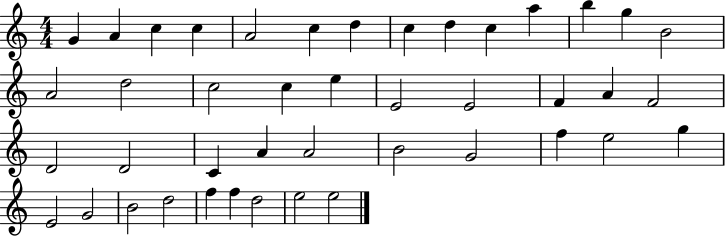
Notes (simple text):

G4/q A4/q C5/q C5/q A4/h C5/q D5/q C5/q D5/q C5/q A5/q B5/q G5/q B4/h A4/h D5/h C5/h C5/q E5/q E4/h E4/h F4/q A4/q F4/h D4/h D4/h C4/q A4/q A4/h B4/h G4/h F5/q E5/h G5/q E4/h G4/h B4/h D5/h F5/q F5/q D5/h E5/h E5/h